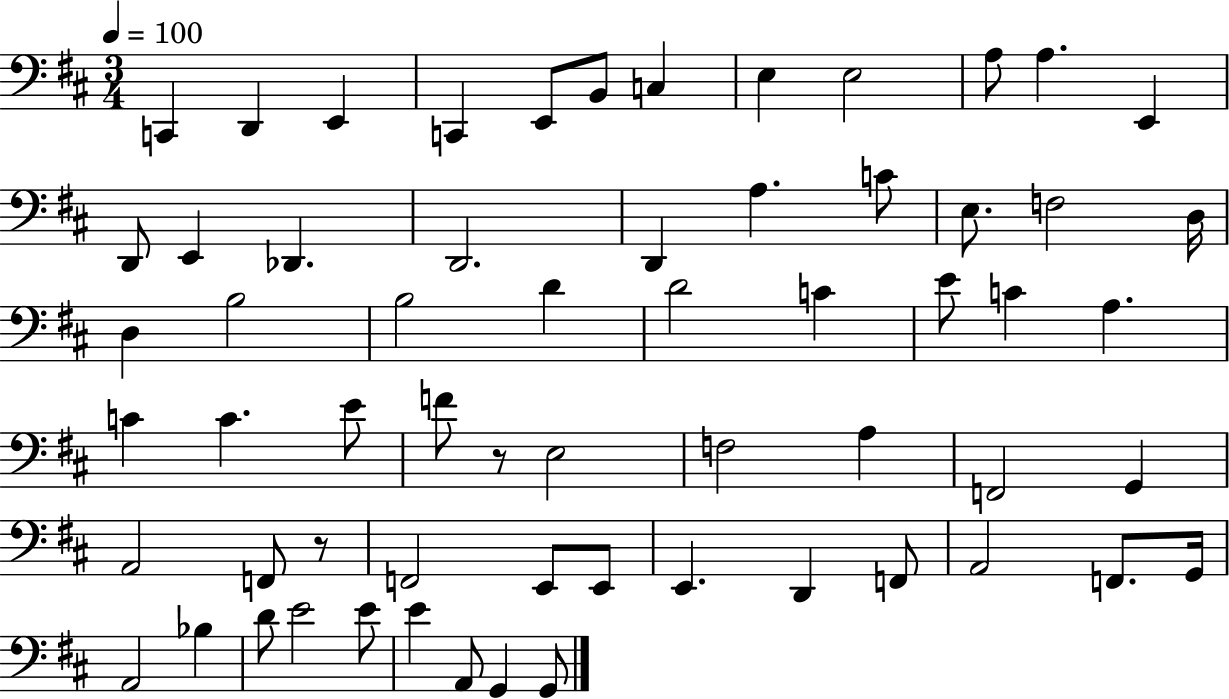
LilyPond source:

{
  \clef bass
  \numericTimeSignature
  \time 3/4
  \key d \major
  \tempo 4 = 100
  c,4 d,4 e,4 | c,4 e,8 b,8 c4 | e4 e2 | a8 a4. e,4 | \break d,8 e,4 des,4. | d,2. | d,4 a4. c'8 | e8. f2 d16 | \break d4 b2 | b2 d'4 | d'2 c'4 | e'8 c'4 a4. | \break c'4 c'4. e'8 | f'8 r8 e2 | f2 a4 | f,2 g,4 | \break a,2 f,8 r8 | f,2 e,8 e,8 | e,4. d,4 f,8 | a,2 f,8. g,16 | \break a,2 bes4 | d'8 e'2 e'8 | e'4 a,8 g,4 g,8 | \bar "|."
}